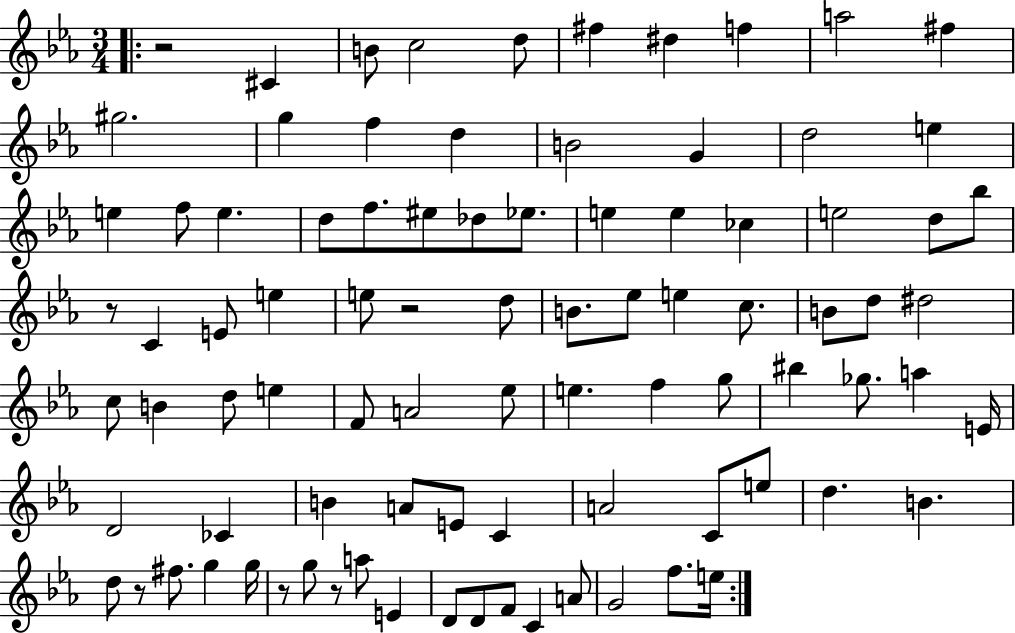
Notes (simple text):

R/h C#4/q B4/e C5/h D5/e F#5/q D#5/q F5/q A5/h F#5/q G#5/h. G5/q F5/q D5/q B4/h G4/q D5/h E5/q E5/q F5/e E5/q. D5/e F5/e. E#5/e Db5/e Eb5/e. E5/q E5/q Cb5/q E5/h D5/e Bb5/e R/e C4/q E4/e E5/q E5/e R/h D5/e B4/e. Eb5/e E5/q C5/e. B4/e D5/e D#5/h C5/e B4/q D5/e E5/q F4/e A4/h Eb5/e E5/q. F5/q G5/e B#5/q Gb5/e. A5/q E4/s D4/h Cb4/q B4/q A4/e E4/e C4/q A4/h C4/e E5/e D5/q. B4/q. D5/e R/e F#5/e. G5/q G5/s R/e G5/e R/e A5/e E4/q D4/e D4/e F4/e C4/q A4/e G4/h F5/e. E5/s